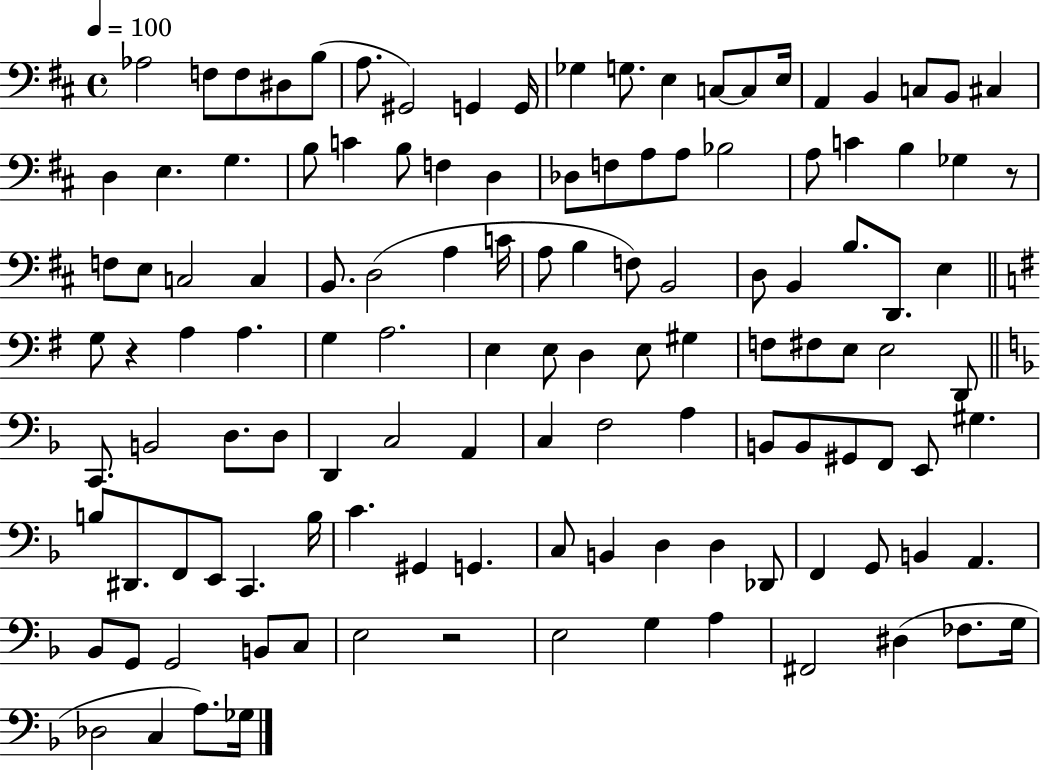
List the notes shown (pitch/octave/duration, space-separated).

Ab3/h F3/e F3/e D#3/e B3/e A3/e. G#2/h G2/q G2/s Gb3/q G3/e. E3/q C3/e C3/e E3/s A2/q B2/q C3/e B2/e C#3/q D3/q E3/q. G3/q. B3/e C4/q B3/e F3/q D3/q Db3/e F3/e A3/e A3/e Bb3/h A3/e C4/q B3/q Gb3/q R/e F3/e E3/e C3/h C3/q B2/e. D3/h A3/q C4/s A3/e B3/q F3/e B2/h D3/e B2/q B3/e. D2/e. E3/q G3/e R/q A3/q A3/q. G3/q A3/h. E3/q E3/e D3/q E3/e G#3/q F3/e F#3/e E3/e E3/h D2/e C2/e. B2/h D3/e. D3/e D2/q C3/h A2/q C3/q F3/h A3/q B2/e B2/e G#2/e F2/e E2/e G#3/q. B3/e D#2/e. F2/e E2/e C2/q. B3/s C4/q. G#2/q G2/q. C3/e B2/q D3/q D3/q Db2/e F2/q G2/e B2/q A2/q. Bb2/e G2/e G2/h B2/e C3/e E3/h R/h E3/h G3/q A3/q F#2/h D#3/q Fb3/e. G3/s Db3/h C3/q A3/e. Gb3/s